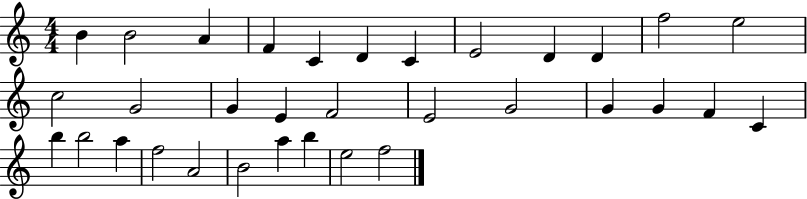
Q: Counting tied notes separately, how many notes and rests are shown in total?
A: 33